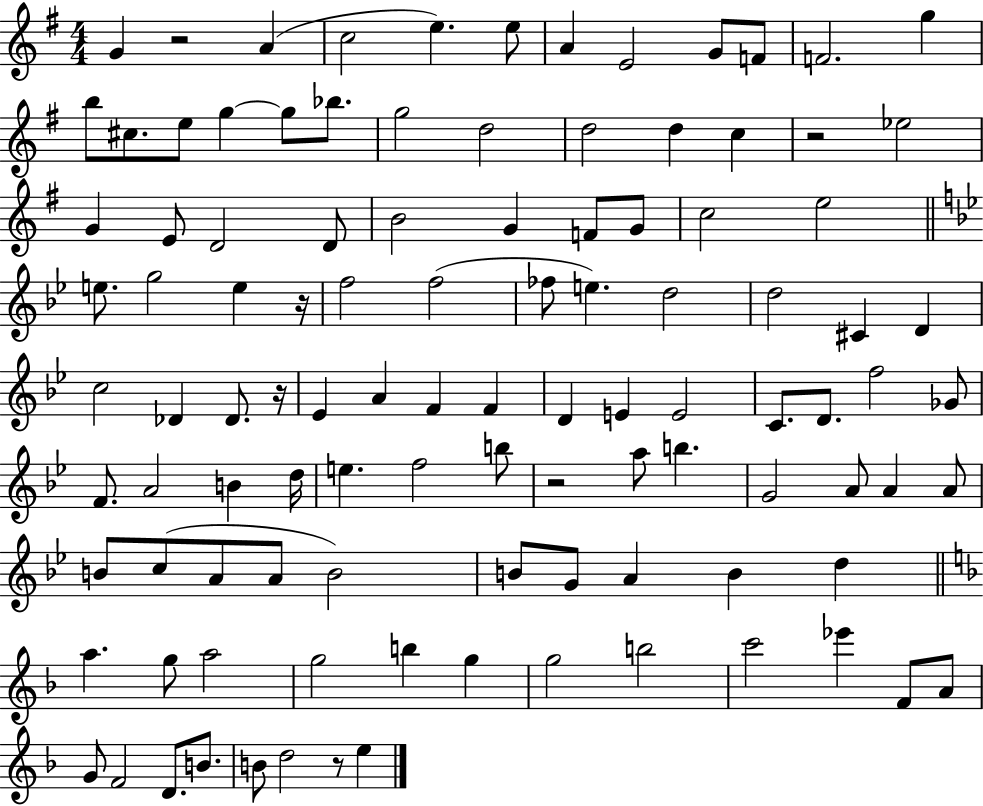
{
  \clef treble
  \numericTimeSignature
  \time 4/4
  \key g \major
  g'4 r2 a'4( | c''2 e''4.) e''8 | a'4 e'2 g'8 f'8 | f'2. g''4 | \break b''8 cis''8. e''8 g''4~ g''8 bes''8. | g''2 d''2 | d''2 d''4 c''4 | r2 ees''2 | \break g'4 e'8 d'2 d'8 | b'2 g'4 f'8 g'8 | c''2 e''2 | \bar "||" \break \key g \minor e''8. g''2 e''4 r16 | f''2 f''2( | fes''8 e''4.) d''2 | d''2 cis'4 d'4 | \break c''2 des'4 des'8. r16 | ees'4 a'4 f'4 f'4 | d'4 e'4 e'2 | c'8. d'8. f''2 ges'8 | \break f'8. a'2 b'4 d''16 | e''4. f''2 b''8 | r2 a''8 b''4. | g'2 a'8 a'4 a'8 | \break b'8 c''8( a'8 a'8 b'2) | b'8 g'8 a'4 b'4 d''4 | \bar "||" \break \key d \minor a''4. g''8 a''2 | g''2 b''4 g''4 | g''2 b''2 | c'''2 ees'''4 f'8 a'8 | \break g'8 f'2 d'8. b'8. | b'8 d''2 r8 e''4 | \bar "|."
}